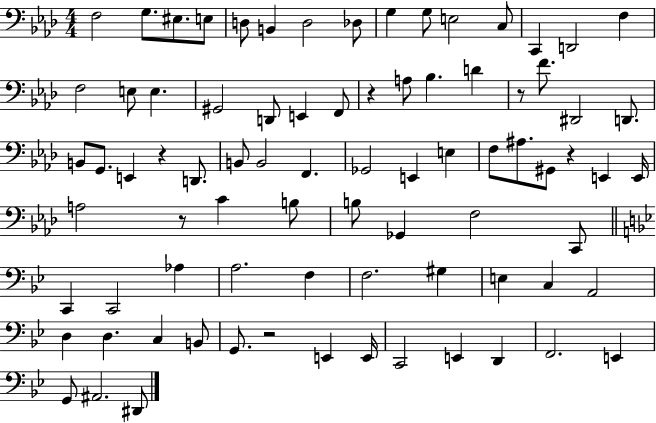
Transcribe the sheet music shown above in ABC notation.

X:1
T:
M:4/4
L:1/8
K:Ab clef=bass
F,4 G,3/2 ^E,3/2 =E, | =D, =B,,2 =D,4 _D, | G,2 G, =E,4 C, | C,,2 =D,,4 F,2 |
F,4 =E, =E,3 | ^G,,4 =D,, =E,,2 F,, | z2 =A, B,3 =D2 | z F3/2 ^D,,4 =D,,3/2 |
=B,, G,,3/2 =E,,2 z2 =D,,3/2 | =B,, =B,,4 F,,3 | _G,,4 =E,,2 =E,2 | F, ^A,3/2 ^G,, z2 =E,,2 =E,,/2 |
=A,4 z C2 =B, | =B, _G,,2 F,4 C,, ||
K:Bb clef=bass
C,,2 C,,4 _A,2 | A,6 F,2 | F,6 ^G,2 | =E,2 C,2 A,,4 |
D,2 D,3 C,2 =B,, | G,,3/2 z4 =E,,2 =E,,/2 | C,,4 =E,,2 D,,2 | F,,6 =E,,2 |
G,, ^A,,6 ^D,, |]